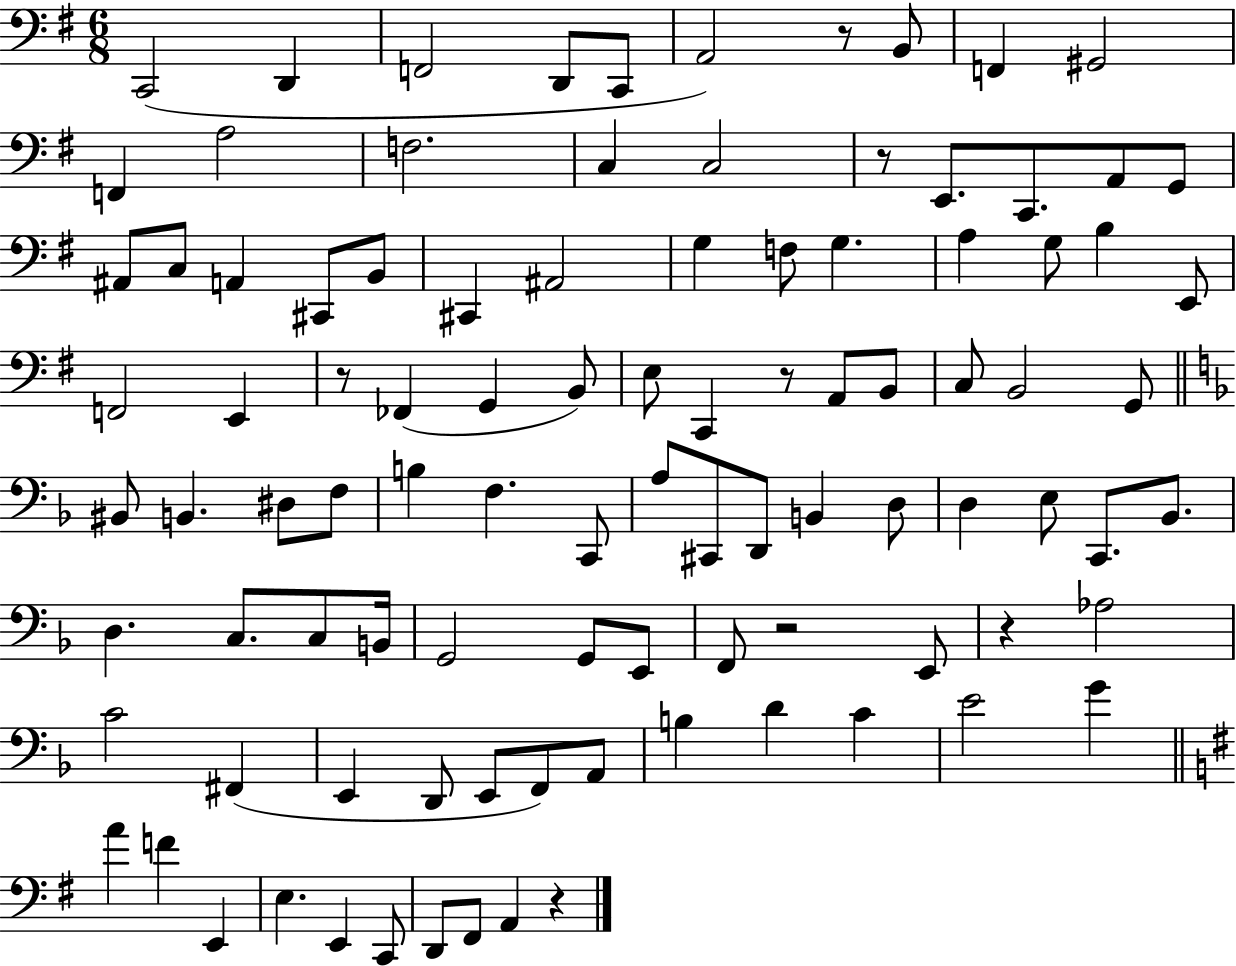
C2/h D2/q F2/h D2/e C2/e A2/h R/e B2/e F2/q G#2/h F2/q A3/h F3/h. C3/q C3/h R/e E2/e. C2/e. A2/e G2/e A#2/e C3/e A2/q C#2/e B2/e C#2/q A#2/h G3/q F3/e G3/q. A3/q G3/e B3/q E2/e F2/h E2/q R/e Fb2/q G2/q B2/e E3/e C2/q R/e A2/e B2/e C3/e B2/h G2/e B#2/e B2/q. D#3/e F3/e B3/q F3/q. C2/e A3/e C#2/e D2/e B2/q D3/e D3/q E3/e C2/e. Bb2/e. D3/q. C3/e. C3/e B2/s G2/h G2/e E2/e F2/e R/h E2/e R/q Ab3/h C4/h F#2/q E2/q D2/e E2/e F2/e A2/e B3/q D4/q C4/q E4/h G4/q A4/q F4/q E2/q E3/q. E2/q C2/e D2/e F#2/e A2/q R/q